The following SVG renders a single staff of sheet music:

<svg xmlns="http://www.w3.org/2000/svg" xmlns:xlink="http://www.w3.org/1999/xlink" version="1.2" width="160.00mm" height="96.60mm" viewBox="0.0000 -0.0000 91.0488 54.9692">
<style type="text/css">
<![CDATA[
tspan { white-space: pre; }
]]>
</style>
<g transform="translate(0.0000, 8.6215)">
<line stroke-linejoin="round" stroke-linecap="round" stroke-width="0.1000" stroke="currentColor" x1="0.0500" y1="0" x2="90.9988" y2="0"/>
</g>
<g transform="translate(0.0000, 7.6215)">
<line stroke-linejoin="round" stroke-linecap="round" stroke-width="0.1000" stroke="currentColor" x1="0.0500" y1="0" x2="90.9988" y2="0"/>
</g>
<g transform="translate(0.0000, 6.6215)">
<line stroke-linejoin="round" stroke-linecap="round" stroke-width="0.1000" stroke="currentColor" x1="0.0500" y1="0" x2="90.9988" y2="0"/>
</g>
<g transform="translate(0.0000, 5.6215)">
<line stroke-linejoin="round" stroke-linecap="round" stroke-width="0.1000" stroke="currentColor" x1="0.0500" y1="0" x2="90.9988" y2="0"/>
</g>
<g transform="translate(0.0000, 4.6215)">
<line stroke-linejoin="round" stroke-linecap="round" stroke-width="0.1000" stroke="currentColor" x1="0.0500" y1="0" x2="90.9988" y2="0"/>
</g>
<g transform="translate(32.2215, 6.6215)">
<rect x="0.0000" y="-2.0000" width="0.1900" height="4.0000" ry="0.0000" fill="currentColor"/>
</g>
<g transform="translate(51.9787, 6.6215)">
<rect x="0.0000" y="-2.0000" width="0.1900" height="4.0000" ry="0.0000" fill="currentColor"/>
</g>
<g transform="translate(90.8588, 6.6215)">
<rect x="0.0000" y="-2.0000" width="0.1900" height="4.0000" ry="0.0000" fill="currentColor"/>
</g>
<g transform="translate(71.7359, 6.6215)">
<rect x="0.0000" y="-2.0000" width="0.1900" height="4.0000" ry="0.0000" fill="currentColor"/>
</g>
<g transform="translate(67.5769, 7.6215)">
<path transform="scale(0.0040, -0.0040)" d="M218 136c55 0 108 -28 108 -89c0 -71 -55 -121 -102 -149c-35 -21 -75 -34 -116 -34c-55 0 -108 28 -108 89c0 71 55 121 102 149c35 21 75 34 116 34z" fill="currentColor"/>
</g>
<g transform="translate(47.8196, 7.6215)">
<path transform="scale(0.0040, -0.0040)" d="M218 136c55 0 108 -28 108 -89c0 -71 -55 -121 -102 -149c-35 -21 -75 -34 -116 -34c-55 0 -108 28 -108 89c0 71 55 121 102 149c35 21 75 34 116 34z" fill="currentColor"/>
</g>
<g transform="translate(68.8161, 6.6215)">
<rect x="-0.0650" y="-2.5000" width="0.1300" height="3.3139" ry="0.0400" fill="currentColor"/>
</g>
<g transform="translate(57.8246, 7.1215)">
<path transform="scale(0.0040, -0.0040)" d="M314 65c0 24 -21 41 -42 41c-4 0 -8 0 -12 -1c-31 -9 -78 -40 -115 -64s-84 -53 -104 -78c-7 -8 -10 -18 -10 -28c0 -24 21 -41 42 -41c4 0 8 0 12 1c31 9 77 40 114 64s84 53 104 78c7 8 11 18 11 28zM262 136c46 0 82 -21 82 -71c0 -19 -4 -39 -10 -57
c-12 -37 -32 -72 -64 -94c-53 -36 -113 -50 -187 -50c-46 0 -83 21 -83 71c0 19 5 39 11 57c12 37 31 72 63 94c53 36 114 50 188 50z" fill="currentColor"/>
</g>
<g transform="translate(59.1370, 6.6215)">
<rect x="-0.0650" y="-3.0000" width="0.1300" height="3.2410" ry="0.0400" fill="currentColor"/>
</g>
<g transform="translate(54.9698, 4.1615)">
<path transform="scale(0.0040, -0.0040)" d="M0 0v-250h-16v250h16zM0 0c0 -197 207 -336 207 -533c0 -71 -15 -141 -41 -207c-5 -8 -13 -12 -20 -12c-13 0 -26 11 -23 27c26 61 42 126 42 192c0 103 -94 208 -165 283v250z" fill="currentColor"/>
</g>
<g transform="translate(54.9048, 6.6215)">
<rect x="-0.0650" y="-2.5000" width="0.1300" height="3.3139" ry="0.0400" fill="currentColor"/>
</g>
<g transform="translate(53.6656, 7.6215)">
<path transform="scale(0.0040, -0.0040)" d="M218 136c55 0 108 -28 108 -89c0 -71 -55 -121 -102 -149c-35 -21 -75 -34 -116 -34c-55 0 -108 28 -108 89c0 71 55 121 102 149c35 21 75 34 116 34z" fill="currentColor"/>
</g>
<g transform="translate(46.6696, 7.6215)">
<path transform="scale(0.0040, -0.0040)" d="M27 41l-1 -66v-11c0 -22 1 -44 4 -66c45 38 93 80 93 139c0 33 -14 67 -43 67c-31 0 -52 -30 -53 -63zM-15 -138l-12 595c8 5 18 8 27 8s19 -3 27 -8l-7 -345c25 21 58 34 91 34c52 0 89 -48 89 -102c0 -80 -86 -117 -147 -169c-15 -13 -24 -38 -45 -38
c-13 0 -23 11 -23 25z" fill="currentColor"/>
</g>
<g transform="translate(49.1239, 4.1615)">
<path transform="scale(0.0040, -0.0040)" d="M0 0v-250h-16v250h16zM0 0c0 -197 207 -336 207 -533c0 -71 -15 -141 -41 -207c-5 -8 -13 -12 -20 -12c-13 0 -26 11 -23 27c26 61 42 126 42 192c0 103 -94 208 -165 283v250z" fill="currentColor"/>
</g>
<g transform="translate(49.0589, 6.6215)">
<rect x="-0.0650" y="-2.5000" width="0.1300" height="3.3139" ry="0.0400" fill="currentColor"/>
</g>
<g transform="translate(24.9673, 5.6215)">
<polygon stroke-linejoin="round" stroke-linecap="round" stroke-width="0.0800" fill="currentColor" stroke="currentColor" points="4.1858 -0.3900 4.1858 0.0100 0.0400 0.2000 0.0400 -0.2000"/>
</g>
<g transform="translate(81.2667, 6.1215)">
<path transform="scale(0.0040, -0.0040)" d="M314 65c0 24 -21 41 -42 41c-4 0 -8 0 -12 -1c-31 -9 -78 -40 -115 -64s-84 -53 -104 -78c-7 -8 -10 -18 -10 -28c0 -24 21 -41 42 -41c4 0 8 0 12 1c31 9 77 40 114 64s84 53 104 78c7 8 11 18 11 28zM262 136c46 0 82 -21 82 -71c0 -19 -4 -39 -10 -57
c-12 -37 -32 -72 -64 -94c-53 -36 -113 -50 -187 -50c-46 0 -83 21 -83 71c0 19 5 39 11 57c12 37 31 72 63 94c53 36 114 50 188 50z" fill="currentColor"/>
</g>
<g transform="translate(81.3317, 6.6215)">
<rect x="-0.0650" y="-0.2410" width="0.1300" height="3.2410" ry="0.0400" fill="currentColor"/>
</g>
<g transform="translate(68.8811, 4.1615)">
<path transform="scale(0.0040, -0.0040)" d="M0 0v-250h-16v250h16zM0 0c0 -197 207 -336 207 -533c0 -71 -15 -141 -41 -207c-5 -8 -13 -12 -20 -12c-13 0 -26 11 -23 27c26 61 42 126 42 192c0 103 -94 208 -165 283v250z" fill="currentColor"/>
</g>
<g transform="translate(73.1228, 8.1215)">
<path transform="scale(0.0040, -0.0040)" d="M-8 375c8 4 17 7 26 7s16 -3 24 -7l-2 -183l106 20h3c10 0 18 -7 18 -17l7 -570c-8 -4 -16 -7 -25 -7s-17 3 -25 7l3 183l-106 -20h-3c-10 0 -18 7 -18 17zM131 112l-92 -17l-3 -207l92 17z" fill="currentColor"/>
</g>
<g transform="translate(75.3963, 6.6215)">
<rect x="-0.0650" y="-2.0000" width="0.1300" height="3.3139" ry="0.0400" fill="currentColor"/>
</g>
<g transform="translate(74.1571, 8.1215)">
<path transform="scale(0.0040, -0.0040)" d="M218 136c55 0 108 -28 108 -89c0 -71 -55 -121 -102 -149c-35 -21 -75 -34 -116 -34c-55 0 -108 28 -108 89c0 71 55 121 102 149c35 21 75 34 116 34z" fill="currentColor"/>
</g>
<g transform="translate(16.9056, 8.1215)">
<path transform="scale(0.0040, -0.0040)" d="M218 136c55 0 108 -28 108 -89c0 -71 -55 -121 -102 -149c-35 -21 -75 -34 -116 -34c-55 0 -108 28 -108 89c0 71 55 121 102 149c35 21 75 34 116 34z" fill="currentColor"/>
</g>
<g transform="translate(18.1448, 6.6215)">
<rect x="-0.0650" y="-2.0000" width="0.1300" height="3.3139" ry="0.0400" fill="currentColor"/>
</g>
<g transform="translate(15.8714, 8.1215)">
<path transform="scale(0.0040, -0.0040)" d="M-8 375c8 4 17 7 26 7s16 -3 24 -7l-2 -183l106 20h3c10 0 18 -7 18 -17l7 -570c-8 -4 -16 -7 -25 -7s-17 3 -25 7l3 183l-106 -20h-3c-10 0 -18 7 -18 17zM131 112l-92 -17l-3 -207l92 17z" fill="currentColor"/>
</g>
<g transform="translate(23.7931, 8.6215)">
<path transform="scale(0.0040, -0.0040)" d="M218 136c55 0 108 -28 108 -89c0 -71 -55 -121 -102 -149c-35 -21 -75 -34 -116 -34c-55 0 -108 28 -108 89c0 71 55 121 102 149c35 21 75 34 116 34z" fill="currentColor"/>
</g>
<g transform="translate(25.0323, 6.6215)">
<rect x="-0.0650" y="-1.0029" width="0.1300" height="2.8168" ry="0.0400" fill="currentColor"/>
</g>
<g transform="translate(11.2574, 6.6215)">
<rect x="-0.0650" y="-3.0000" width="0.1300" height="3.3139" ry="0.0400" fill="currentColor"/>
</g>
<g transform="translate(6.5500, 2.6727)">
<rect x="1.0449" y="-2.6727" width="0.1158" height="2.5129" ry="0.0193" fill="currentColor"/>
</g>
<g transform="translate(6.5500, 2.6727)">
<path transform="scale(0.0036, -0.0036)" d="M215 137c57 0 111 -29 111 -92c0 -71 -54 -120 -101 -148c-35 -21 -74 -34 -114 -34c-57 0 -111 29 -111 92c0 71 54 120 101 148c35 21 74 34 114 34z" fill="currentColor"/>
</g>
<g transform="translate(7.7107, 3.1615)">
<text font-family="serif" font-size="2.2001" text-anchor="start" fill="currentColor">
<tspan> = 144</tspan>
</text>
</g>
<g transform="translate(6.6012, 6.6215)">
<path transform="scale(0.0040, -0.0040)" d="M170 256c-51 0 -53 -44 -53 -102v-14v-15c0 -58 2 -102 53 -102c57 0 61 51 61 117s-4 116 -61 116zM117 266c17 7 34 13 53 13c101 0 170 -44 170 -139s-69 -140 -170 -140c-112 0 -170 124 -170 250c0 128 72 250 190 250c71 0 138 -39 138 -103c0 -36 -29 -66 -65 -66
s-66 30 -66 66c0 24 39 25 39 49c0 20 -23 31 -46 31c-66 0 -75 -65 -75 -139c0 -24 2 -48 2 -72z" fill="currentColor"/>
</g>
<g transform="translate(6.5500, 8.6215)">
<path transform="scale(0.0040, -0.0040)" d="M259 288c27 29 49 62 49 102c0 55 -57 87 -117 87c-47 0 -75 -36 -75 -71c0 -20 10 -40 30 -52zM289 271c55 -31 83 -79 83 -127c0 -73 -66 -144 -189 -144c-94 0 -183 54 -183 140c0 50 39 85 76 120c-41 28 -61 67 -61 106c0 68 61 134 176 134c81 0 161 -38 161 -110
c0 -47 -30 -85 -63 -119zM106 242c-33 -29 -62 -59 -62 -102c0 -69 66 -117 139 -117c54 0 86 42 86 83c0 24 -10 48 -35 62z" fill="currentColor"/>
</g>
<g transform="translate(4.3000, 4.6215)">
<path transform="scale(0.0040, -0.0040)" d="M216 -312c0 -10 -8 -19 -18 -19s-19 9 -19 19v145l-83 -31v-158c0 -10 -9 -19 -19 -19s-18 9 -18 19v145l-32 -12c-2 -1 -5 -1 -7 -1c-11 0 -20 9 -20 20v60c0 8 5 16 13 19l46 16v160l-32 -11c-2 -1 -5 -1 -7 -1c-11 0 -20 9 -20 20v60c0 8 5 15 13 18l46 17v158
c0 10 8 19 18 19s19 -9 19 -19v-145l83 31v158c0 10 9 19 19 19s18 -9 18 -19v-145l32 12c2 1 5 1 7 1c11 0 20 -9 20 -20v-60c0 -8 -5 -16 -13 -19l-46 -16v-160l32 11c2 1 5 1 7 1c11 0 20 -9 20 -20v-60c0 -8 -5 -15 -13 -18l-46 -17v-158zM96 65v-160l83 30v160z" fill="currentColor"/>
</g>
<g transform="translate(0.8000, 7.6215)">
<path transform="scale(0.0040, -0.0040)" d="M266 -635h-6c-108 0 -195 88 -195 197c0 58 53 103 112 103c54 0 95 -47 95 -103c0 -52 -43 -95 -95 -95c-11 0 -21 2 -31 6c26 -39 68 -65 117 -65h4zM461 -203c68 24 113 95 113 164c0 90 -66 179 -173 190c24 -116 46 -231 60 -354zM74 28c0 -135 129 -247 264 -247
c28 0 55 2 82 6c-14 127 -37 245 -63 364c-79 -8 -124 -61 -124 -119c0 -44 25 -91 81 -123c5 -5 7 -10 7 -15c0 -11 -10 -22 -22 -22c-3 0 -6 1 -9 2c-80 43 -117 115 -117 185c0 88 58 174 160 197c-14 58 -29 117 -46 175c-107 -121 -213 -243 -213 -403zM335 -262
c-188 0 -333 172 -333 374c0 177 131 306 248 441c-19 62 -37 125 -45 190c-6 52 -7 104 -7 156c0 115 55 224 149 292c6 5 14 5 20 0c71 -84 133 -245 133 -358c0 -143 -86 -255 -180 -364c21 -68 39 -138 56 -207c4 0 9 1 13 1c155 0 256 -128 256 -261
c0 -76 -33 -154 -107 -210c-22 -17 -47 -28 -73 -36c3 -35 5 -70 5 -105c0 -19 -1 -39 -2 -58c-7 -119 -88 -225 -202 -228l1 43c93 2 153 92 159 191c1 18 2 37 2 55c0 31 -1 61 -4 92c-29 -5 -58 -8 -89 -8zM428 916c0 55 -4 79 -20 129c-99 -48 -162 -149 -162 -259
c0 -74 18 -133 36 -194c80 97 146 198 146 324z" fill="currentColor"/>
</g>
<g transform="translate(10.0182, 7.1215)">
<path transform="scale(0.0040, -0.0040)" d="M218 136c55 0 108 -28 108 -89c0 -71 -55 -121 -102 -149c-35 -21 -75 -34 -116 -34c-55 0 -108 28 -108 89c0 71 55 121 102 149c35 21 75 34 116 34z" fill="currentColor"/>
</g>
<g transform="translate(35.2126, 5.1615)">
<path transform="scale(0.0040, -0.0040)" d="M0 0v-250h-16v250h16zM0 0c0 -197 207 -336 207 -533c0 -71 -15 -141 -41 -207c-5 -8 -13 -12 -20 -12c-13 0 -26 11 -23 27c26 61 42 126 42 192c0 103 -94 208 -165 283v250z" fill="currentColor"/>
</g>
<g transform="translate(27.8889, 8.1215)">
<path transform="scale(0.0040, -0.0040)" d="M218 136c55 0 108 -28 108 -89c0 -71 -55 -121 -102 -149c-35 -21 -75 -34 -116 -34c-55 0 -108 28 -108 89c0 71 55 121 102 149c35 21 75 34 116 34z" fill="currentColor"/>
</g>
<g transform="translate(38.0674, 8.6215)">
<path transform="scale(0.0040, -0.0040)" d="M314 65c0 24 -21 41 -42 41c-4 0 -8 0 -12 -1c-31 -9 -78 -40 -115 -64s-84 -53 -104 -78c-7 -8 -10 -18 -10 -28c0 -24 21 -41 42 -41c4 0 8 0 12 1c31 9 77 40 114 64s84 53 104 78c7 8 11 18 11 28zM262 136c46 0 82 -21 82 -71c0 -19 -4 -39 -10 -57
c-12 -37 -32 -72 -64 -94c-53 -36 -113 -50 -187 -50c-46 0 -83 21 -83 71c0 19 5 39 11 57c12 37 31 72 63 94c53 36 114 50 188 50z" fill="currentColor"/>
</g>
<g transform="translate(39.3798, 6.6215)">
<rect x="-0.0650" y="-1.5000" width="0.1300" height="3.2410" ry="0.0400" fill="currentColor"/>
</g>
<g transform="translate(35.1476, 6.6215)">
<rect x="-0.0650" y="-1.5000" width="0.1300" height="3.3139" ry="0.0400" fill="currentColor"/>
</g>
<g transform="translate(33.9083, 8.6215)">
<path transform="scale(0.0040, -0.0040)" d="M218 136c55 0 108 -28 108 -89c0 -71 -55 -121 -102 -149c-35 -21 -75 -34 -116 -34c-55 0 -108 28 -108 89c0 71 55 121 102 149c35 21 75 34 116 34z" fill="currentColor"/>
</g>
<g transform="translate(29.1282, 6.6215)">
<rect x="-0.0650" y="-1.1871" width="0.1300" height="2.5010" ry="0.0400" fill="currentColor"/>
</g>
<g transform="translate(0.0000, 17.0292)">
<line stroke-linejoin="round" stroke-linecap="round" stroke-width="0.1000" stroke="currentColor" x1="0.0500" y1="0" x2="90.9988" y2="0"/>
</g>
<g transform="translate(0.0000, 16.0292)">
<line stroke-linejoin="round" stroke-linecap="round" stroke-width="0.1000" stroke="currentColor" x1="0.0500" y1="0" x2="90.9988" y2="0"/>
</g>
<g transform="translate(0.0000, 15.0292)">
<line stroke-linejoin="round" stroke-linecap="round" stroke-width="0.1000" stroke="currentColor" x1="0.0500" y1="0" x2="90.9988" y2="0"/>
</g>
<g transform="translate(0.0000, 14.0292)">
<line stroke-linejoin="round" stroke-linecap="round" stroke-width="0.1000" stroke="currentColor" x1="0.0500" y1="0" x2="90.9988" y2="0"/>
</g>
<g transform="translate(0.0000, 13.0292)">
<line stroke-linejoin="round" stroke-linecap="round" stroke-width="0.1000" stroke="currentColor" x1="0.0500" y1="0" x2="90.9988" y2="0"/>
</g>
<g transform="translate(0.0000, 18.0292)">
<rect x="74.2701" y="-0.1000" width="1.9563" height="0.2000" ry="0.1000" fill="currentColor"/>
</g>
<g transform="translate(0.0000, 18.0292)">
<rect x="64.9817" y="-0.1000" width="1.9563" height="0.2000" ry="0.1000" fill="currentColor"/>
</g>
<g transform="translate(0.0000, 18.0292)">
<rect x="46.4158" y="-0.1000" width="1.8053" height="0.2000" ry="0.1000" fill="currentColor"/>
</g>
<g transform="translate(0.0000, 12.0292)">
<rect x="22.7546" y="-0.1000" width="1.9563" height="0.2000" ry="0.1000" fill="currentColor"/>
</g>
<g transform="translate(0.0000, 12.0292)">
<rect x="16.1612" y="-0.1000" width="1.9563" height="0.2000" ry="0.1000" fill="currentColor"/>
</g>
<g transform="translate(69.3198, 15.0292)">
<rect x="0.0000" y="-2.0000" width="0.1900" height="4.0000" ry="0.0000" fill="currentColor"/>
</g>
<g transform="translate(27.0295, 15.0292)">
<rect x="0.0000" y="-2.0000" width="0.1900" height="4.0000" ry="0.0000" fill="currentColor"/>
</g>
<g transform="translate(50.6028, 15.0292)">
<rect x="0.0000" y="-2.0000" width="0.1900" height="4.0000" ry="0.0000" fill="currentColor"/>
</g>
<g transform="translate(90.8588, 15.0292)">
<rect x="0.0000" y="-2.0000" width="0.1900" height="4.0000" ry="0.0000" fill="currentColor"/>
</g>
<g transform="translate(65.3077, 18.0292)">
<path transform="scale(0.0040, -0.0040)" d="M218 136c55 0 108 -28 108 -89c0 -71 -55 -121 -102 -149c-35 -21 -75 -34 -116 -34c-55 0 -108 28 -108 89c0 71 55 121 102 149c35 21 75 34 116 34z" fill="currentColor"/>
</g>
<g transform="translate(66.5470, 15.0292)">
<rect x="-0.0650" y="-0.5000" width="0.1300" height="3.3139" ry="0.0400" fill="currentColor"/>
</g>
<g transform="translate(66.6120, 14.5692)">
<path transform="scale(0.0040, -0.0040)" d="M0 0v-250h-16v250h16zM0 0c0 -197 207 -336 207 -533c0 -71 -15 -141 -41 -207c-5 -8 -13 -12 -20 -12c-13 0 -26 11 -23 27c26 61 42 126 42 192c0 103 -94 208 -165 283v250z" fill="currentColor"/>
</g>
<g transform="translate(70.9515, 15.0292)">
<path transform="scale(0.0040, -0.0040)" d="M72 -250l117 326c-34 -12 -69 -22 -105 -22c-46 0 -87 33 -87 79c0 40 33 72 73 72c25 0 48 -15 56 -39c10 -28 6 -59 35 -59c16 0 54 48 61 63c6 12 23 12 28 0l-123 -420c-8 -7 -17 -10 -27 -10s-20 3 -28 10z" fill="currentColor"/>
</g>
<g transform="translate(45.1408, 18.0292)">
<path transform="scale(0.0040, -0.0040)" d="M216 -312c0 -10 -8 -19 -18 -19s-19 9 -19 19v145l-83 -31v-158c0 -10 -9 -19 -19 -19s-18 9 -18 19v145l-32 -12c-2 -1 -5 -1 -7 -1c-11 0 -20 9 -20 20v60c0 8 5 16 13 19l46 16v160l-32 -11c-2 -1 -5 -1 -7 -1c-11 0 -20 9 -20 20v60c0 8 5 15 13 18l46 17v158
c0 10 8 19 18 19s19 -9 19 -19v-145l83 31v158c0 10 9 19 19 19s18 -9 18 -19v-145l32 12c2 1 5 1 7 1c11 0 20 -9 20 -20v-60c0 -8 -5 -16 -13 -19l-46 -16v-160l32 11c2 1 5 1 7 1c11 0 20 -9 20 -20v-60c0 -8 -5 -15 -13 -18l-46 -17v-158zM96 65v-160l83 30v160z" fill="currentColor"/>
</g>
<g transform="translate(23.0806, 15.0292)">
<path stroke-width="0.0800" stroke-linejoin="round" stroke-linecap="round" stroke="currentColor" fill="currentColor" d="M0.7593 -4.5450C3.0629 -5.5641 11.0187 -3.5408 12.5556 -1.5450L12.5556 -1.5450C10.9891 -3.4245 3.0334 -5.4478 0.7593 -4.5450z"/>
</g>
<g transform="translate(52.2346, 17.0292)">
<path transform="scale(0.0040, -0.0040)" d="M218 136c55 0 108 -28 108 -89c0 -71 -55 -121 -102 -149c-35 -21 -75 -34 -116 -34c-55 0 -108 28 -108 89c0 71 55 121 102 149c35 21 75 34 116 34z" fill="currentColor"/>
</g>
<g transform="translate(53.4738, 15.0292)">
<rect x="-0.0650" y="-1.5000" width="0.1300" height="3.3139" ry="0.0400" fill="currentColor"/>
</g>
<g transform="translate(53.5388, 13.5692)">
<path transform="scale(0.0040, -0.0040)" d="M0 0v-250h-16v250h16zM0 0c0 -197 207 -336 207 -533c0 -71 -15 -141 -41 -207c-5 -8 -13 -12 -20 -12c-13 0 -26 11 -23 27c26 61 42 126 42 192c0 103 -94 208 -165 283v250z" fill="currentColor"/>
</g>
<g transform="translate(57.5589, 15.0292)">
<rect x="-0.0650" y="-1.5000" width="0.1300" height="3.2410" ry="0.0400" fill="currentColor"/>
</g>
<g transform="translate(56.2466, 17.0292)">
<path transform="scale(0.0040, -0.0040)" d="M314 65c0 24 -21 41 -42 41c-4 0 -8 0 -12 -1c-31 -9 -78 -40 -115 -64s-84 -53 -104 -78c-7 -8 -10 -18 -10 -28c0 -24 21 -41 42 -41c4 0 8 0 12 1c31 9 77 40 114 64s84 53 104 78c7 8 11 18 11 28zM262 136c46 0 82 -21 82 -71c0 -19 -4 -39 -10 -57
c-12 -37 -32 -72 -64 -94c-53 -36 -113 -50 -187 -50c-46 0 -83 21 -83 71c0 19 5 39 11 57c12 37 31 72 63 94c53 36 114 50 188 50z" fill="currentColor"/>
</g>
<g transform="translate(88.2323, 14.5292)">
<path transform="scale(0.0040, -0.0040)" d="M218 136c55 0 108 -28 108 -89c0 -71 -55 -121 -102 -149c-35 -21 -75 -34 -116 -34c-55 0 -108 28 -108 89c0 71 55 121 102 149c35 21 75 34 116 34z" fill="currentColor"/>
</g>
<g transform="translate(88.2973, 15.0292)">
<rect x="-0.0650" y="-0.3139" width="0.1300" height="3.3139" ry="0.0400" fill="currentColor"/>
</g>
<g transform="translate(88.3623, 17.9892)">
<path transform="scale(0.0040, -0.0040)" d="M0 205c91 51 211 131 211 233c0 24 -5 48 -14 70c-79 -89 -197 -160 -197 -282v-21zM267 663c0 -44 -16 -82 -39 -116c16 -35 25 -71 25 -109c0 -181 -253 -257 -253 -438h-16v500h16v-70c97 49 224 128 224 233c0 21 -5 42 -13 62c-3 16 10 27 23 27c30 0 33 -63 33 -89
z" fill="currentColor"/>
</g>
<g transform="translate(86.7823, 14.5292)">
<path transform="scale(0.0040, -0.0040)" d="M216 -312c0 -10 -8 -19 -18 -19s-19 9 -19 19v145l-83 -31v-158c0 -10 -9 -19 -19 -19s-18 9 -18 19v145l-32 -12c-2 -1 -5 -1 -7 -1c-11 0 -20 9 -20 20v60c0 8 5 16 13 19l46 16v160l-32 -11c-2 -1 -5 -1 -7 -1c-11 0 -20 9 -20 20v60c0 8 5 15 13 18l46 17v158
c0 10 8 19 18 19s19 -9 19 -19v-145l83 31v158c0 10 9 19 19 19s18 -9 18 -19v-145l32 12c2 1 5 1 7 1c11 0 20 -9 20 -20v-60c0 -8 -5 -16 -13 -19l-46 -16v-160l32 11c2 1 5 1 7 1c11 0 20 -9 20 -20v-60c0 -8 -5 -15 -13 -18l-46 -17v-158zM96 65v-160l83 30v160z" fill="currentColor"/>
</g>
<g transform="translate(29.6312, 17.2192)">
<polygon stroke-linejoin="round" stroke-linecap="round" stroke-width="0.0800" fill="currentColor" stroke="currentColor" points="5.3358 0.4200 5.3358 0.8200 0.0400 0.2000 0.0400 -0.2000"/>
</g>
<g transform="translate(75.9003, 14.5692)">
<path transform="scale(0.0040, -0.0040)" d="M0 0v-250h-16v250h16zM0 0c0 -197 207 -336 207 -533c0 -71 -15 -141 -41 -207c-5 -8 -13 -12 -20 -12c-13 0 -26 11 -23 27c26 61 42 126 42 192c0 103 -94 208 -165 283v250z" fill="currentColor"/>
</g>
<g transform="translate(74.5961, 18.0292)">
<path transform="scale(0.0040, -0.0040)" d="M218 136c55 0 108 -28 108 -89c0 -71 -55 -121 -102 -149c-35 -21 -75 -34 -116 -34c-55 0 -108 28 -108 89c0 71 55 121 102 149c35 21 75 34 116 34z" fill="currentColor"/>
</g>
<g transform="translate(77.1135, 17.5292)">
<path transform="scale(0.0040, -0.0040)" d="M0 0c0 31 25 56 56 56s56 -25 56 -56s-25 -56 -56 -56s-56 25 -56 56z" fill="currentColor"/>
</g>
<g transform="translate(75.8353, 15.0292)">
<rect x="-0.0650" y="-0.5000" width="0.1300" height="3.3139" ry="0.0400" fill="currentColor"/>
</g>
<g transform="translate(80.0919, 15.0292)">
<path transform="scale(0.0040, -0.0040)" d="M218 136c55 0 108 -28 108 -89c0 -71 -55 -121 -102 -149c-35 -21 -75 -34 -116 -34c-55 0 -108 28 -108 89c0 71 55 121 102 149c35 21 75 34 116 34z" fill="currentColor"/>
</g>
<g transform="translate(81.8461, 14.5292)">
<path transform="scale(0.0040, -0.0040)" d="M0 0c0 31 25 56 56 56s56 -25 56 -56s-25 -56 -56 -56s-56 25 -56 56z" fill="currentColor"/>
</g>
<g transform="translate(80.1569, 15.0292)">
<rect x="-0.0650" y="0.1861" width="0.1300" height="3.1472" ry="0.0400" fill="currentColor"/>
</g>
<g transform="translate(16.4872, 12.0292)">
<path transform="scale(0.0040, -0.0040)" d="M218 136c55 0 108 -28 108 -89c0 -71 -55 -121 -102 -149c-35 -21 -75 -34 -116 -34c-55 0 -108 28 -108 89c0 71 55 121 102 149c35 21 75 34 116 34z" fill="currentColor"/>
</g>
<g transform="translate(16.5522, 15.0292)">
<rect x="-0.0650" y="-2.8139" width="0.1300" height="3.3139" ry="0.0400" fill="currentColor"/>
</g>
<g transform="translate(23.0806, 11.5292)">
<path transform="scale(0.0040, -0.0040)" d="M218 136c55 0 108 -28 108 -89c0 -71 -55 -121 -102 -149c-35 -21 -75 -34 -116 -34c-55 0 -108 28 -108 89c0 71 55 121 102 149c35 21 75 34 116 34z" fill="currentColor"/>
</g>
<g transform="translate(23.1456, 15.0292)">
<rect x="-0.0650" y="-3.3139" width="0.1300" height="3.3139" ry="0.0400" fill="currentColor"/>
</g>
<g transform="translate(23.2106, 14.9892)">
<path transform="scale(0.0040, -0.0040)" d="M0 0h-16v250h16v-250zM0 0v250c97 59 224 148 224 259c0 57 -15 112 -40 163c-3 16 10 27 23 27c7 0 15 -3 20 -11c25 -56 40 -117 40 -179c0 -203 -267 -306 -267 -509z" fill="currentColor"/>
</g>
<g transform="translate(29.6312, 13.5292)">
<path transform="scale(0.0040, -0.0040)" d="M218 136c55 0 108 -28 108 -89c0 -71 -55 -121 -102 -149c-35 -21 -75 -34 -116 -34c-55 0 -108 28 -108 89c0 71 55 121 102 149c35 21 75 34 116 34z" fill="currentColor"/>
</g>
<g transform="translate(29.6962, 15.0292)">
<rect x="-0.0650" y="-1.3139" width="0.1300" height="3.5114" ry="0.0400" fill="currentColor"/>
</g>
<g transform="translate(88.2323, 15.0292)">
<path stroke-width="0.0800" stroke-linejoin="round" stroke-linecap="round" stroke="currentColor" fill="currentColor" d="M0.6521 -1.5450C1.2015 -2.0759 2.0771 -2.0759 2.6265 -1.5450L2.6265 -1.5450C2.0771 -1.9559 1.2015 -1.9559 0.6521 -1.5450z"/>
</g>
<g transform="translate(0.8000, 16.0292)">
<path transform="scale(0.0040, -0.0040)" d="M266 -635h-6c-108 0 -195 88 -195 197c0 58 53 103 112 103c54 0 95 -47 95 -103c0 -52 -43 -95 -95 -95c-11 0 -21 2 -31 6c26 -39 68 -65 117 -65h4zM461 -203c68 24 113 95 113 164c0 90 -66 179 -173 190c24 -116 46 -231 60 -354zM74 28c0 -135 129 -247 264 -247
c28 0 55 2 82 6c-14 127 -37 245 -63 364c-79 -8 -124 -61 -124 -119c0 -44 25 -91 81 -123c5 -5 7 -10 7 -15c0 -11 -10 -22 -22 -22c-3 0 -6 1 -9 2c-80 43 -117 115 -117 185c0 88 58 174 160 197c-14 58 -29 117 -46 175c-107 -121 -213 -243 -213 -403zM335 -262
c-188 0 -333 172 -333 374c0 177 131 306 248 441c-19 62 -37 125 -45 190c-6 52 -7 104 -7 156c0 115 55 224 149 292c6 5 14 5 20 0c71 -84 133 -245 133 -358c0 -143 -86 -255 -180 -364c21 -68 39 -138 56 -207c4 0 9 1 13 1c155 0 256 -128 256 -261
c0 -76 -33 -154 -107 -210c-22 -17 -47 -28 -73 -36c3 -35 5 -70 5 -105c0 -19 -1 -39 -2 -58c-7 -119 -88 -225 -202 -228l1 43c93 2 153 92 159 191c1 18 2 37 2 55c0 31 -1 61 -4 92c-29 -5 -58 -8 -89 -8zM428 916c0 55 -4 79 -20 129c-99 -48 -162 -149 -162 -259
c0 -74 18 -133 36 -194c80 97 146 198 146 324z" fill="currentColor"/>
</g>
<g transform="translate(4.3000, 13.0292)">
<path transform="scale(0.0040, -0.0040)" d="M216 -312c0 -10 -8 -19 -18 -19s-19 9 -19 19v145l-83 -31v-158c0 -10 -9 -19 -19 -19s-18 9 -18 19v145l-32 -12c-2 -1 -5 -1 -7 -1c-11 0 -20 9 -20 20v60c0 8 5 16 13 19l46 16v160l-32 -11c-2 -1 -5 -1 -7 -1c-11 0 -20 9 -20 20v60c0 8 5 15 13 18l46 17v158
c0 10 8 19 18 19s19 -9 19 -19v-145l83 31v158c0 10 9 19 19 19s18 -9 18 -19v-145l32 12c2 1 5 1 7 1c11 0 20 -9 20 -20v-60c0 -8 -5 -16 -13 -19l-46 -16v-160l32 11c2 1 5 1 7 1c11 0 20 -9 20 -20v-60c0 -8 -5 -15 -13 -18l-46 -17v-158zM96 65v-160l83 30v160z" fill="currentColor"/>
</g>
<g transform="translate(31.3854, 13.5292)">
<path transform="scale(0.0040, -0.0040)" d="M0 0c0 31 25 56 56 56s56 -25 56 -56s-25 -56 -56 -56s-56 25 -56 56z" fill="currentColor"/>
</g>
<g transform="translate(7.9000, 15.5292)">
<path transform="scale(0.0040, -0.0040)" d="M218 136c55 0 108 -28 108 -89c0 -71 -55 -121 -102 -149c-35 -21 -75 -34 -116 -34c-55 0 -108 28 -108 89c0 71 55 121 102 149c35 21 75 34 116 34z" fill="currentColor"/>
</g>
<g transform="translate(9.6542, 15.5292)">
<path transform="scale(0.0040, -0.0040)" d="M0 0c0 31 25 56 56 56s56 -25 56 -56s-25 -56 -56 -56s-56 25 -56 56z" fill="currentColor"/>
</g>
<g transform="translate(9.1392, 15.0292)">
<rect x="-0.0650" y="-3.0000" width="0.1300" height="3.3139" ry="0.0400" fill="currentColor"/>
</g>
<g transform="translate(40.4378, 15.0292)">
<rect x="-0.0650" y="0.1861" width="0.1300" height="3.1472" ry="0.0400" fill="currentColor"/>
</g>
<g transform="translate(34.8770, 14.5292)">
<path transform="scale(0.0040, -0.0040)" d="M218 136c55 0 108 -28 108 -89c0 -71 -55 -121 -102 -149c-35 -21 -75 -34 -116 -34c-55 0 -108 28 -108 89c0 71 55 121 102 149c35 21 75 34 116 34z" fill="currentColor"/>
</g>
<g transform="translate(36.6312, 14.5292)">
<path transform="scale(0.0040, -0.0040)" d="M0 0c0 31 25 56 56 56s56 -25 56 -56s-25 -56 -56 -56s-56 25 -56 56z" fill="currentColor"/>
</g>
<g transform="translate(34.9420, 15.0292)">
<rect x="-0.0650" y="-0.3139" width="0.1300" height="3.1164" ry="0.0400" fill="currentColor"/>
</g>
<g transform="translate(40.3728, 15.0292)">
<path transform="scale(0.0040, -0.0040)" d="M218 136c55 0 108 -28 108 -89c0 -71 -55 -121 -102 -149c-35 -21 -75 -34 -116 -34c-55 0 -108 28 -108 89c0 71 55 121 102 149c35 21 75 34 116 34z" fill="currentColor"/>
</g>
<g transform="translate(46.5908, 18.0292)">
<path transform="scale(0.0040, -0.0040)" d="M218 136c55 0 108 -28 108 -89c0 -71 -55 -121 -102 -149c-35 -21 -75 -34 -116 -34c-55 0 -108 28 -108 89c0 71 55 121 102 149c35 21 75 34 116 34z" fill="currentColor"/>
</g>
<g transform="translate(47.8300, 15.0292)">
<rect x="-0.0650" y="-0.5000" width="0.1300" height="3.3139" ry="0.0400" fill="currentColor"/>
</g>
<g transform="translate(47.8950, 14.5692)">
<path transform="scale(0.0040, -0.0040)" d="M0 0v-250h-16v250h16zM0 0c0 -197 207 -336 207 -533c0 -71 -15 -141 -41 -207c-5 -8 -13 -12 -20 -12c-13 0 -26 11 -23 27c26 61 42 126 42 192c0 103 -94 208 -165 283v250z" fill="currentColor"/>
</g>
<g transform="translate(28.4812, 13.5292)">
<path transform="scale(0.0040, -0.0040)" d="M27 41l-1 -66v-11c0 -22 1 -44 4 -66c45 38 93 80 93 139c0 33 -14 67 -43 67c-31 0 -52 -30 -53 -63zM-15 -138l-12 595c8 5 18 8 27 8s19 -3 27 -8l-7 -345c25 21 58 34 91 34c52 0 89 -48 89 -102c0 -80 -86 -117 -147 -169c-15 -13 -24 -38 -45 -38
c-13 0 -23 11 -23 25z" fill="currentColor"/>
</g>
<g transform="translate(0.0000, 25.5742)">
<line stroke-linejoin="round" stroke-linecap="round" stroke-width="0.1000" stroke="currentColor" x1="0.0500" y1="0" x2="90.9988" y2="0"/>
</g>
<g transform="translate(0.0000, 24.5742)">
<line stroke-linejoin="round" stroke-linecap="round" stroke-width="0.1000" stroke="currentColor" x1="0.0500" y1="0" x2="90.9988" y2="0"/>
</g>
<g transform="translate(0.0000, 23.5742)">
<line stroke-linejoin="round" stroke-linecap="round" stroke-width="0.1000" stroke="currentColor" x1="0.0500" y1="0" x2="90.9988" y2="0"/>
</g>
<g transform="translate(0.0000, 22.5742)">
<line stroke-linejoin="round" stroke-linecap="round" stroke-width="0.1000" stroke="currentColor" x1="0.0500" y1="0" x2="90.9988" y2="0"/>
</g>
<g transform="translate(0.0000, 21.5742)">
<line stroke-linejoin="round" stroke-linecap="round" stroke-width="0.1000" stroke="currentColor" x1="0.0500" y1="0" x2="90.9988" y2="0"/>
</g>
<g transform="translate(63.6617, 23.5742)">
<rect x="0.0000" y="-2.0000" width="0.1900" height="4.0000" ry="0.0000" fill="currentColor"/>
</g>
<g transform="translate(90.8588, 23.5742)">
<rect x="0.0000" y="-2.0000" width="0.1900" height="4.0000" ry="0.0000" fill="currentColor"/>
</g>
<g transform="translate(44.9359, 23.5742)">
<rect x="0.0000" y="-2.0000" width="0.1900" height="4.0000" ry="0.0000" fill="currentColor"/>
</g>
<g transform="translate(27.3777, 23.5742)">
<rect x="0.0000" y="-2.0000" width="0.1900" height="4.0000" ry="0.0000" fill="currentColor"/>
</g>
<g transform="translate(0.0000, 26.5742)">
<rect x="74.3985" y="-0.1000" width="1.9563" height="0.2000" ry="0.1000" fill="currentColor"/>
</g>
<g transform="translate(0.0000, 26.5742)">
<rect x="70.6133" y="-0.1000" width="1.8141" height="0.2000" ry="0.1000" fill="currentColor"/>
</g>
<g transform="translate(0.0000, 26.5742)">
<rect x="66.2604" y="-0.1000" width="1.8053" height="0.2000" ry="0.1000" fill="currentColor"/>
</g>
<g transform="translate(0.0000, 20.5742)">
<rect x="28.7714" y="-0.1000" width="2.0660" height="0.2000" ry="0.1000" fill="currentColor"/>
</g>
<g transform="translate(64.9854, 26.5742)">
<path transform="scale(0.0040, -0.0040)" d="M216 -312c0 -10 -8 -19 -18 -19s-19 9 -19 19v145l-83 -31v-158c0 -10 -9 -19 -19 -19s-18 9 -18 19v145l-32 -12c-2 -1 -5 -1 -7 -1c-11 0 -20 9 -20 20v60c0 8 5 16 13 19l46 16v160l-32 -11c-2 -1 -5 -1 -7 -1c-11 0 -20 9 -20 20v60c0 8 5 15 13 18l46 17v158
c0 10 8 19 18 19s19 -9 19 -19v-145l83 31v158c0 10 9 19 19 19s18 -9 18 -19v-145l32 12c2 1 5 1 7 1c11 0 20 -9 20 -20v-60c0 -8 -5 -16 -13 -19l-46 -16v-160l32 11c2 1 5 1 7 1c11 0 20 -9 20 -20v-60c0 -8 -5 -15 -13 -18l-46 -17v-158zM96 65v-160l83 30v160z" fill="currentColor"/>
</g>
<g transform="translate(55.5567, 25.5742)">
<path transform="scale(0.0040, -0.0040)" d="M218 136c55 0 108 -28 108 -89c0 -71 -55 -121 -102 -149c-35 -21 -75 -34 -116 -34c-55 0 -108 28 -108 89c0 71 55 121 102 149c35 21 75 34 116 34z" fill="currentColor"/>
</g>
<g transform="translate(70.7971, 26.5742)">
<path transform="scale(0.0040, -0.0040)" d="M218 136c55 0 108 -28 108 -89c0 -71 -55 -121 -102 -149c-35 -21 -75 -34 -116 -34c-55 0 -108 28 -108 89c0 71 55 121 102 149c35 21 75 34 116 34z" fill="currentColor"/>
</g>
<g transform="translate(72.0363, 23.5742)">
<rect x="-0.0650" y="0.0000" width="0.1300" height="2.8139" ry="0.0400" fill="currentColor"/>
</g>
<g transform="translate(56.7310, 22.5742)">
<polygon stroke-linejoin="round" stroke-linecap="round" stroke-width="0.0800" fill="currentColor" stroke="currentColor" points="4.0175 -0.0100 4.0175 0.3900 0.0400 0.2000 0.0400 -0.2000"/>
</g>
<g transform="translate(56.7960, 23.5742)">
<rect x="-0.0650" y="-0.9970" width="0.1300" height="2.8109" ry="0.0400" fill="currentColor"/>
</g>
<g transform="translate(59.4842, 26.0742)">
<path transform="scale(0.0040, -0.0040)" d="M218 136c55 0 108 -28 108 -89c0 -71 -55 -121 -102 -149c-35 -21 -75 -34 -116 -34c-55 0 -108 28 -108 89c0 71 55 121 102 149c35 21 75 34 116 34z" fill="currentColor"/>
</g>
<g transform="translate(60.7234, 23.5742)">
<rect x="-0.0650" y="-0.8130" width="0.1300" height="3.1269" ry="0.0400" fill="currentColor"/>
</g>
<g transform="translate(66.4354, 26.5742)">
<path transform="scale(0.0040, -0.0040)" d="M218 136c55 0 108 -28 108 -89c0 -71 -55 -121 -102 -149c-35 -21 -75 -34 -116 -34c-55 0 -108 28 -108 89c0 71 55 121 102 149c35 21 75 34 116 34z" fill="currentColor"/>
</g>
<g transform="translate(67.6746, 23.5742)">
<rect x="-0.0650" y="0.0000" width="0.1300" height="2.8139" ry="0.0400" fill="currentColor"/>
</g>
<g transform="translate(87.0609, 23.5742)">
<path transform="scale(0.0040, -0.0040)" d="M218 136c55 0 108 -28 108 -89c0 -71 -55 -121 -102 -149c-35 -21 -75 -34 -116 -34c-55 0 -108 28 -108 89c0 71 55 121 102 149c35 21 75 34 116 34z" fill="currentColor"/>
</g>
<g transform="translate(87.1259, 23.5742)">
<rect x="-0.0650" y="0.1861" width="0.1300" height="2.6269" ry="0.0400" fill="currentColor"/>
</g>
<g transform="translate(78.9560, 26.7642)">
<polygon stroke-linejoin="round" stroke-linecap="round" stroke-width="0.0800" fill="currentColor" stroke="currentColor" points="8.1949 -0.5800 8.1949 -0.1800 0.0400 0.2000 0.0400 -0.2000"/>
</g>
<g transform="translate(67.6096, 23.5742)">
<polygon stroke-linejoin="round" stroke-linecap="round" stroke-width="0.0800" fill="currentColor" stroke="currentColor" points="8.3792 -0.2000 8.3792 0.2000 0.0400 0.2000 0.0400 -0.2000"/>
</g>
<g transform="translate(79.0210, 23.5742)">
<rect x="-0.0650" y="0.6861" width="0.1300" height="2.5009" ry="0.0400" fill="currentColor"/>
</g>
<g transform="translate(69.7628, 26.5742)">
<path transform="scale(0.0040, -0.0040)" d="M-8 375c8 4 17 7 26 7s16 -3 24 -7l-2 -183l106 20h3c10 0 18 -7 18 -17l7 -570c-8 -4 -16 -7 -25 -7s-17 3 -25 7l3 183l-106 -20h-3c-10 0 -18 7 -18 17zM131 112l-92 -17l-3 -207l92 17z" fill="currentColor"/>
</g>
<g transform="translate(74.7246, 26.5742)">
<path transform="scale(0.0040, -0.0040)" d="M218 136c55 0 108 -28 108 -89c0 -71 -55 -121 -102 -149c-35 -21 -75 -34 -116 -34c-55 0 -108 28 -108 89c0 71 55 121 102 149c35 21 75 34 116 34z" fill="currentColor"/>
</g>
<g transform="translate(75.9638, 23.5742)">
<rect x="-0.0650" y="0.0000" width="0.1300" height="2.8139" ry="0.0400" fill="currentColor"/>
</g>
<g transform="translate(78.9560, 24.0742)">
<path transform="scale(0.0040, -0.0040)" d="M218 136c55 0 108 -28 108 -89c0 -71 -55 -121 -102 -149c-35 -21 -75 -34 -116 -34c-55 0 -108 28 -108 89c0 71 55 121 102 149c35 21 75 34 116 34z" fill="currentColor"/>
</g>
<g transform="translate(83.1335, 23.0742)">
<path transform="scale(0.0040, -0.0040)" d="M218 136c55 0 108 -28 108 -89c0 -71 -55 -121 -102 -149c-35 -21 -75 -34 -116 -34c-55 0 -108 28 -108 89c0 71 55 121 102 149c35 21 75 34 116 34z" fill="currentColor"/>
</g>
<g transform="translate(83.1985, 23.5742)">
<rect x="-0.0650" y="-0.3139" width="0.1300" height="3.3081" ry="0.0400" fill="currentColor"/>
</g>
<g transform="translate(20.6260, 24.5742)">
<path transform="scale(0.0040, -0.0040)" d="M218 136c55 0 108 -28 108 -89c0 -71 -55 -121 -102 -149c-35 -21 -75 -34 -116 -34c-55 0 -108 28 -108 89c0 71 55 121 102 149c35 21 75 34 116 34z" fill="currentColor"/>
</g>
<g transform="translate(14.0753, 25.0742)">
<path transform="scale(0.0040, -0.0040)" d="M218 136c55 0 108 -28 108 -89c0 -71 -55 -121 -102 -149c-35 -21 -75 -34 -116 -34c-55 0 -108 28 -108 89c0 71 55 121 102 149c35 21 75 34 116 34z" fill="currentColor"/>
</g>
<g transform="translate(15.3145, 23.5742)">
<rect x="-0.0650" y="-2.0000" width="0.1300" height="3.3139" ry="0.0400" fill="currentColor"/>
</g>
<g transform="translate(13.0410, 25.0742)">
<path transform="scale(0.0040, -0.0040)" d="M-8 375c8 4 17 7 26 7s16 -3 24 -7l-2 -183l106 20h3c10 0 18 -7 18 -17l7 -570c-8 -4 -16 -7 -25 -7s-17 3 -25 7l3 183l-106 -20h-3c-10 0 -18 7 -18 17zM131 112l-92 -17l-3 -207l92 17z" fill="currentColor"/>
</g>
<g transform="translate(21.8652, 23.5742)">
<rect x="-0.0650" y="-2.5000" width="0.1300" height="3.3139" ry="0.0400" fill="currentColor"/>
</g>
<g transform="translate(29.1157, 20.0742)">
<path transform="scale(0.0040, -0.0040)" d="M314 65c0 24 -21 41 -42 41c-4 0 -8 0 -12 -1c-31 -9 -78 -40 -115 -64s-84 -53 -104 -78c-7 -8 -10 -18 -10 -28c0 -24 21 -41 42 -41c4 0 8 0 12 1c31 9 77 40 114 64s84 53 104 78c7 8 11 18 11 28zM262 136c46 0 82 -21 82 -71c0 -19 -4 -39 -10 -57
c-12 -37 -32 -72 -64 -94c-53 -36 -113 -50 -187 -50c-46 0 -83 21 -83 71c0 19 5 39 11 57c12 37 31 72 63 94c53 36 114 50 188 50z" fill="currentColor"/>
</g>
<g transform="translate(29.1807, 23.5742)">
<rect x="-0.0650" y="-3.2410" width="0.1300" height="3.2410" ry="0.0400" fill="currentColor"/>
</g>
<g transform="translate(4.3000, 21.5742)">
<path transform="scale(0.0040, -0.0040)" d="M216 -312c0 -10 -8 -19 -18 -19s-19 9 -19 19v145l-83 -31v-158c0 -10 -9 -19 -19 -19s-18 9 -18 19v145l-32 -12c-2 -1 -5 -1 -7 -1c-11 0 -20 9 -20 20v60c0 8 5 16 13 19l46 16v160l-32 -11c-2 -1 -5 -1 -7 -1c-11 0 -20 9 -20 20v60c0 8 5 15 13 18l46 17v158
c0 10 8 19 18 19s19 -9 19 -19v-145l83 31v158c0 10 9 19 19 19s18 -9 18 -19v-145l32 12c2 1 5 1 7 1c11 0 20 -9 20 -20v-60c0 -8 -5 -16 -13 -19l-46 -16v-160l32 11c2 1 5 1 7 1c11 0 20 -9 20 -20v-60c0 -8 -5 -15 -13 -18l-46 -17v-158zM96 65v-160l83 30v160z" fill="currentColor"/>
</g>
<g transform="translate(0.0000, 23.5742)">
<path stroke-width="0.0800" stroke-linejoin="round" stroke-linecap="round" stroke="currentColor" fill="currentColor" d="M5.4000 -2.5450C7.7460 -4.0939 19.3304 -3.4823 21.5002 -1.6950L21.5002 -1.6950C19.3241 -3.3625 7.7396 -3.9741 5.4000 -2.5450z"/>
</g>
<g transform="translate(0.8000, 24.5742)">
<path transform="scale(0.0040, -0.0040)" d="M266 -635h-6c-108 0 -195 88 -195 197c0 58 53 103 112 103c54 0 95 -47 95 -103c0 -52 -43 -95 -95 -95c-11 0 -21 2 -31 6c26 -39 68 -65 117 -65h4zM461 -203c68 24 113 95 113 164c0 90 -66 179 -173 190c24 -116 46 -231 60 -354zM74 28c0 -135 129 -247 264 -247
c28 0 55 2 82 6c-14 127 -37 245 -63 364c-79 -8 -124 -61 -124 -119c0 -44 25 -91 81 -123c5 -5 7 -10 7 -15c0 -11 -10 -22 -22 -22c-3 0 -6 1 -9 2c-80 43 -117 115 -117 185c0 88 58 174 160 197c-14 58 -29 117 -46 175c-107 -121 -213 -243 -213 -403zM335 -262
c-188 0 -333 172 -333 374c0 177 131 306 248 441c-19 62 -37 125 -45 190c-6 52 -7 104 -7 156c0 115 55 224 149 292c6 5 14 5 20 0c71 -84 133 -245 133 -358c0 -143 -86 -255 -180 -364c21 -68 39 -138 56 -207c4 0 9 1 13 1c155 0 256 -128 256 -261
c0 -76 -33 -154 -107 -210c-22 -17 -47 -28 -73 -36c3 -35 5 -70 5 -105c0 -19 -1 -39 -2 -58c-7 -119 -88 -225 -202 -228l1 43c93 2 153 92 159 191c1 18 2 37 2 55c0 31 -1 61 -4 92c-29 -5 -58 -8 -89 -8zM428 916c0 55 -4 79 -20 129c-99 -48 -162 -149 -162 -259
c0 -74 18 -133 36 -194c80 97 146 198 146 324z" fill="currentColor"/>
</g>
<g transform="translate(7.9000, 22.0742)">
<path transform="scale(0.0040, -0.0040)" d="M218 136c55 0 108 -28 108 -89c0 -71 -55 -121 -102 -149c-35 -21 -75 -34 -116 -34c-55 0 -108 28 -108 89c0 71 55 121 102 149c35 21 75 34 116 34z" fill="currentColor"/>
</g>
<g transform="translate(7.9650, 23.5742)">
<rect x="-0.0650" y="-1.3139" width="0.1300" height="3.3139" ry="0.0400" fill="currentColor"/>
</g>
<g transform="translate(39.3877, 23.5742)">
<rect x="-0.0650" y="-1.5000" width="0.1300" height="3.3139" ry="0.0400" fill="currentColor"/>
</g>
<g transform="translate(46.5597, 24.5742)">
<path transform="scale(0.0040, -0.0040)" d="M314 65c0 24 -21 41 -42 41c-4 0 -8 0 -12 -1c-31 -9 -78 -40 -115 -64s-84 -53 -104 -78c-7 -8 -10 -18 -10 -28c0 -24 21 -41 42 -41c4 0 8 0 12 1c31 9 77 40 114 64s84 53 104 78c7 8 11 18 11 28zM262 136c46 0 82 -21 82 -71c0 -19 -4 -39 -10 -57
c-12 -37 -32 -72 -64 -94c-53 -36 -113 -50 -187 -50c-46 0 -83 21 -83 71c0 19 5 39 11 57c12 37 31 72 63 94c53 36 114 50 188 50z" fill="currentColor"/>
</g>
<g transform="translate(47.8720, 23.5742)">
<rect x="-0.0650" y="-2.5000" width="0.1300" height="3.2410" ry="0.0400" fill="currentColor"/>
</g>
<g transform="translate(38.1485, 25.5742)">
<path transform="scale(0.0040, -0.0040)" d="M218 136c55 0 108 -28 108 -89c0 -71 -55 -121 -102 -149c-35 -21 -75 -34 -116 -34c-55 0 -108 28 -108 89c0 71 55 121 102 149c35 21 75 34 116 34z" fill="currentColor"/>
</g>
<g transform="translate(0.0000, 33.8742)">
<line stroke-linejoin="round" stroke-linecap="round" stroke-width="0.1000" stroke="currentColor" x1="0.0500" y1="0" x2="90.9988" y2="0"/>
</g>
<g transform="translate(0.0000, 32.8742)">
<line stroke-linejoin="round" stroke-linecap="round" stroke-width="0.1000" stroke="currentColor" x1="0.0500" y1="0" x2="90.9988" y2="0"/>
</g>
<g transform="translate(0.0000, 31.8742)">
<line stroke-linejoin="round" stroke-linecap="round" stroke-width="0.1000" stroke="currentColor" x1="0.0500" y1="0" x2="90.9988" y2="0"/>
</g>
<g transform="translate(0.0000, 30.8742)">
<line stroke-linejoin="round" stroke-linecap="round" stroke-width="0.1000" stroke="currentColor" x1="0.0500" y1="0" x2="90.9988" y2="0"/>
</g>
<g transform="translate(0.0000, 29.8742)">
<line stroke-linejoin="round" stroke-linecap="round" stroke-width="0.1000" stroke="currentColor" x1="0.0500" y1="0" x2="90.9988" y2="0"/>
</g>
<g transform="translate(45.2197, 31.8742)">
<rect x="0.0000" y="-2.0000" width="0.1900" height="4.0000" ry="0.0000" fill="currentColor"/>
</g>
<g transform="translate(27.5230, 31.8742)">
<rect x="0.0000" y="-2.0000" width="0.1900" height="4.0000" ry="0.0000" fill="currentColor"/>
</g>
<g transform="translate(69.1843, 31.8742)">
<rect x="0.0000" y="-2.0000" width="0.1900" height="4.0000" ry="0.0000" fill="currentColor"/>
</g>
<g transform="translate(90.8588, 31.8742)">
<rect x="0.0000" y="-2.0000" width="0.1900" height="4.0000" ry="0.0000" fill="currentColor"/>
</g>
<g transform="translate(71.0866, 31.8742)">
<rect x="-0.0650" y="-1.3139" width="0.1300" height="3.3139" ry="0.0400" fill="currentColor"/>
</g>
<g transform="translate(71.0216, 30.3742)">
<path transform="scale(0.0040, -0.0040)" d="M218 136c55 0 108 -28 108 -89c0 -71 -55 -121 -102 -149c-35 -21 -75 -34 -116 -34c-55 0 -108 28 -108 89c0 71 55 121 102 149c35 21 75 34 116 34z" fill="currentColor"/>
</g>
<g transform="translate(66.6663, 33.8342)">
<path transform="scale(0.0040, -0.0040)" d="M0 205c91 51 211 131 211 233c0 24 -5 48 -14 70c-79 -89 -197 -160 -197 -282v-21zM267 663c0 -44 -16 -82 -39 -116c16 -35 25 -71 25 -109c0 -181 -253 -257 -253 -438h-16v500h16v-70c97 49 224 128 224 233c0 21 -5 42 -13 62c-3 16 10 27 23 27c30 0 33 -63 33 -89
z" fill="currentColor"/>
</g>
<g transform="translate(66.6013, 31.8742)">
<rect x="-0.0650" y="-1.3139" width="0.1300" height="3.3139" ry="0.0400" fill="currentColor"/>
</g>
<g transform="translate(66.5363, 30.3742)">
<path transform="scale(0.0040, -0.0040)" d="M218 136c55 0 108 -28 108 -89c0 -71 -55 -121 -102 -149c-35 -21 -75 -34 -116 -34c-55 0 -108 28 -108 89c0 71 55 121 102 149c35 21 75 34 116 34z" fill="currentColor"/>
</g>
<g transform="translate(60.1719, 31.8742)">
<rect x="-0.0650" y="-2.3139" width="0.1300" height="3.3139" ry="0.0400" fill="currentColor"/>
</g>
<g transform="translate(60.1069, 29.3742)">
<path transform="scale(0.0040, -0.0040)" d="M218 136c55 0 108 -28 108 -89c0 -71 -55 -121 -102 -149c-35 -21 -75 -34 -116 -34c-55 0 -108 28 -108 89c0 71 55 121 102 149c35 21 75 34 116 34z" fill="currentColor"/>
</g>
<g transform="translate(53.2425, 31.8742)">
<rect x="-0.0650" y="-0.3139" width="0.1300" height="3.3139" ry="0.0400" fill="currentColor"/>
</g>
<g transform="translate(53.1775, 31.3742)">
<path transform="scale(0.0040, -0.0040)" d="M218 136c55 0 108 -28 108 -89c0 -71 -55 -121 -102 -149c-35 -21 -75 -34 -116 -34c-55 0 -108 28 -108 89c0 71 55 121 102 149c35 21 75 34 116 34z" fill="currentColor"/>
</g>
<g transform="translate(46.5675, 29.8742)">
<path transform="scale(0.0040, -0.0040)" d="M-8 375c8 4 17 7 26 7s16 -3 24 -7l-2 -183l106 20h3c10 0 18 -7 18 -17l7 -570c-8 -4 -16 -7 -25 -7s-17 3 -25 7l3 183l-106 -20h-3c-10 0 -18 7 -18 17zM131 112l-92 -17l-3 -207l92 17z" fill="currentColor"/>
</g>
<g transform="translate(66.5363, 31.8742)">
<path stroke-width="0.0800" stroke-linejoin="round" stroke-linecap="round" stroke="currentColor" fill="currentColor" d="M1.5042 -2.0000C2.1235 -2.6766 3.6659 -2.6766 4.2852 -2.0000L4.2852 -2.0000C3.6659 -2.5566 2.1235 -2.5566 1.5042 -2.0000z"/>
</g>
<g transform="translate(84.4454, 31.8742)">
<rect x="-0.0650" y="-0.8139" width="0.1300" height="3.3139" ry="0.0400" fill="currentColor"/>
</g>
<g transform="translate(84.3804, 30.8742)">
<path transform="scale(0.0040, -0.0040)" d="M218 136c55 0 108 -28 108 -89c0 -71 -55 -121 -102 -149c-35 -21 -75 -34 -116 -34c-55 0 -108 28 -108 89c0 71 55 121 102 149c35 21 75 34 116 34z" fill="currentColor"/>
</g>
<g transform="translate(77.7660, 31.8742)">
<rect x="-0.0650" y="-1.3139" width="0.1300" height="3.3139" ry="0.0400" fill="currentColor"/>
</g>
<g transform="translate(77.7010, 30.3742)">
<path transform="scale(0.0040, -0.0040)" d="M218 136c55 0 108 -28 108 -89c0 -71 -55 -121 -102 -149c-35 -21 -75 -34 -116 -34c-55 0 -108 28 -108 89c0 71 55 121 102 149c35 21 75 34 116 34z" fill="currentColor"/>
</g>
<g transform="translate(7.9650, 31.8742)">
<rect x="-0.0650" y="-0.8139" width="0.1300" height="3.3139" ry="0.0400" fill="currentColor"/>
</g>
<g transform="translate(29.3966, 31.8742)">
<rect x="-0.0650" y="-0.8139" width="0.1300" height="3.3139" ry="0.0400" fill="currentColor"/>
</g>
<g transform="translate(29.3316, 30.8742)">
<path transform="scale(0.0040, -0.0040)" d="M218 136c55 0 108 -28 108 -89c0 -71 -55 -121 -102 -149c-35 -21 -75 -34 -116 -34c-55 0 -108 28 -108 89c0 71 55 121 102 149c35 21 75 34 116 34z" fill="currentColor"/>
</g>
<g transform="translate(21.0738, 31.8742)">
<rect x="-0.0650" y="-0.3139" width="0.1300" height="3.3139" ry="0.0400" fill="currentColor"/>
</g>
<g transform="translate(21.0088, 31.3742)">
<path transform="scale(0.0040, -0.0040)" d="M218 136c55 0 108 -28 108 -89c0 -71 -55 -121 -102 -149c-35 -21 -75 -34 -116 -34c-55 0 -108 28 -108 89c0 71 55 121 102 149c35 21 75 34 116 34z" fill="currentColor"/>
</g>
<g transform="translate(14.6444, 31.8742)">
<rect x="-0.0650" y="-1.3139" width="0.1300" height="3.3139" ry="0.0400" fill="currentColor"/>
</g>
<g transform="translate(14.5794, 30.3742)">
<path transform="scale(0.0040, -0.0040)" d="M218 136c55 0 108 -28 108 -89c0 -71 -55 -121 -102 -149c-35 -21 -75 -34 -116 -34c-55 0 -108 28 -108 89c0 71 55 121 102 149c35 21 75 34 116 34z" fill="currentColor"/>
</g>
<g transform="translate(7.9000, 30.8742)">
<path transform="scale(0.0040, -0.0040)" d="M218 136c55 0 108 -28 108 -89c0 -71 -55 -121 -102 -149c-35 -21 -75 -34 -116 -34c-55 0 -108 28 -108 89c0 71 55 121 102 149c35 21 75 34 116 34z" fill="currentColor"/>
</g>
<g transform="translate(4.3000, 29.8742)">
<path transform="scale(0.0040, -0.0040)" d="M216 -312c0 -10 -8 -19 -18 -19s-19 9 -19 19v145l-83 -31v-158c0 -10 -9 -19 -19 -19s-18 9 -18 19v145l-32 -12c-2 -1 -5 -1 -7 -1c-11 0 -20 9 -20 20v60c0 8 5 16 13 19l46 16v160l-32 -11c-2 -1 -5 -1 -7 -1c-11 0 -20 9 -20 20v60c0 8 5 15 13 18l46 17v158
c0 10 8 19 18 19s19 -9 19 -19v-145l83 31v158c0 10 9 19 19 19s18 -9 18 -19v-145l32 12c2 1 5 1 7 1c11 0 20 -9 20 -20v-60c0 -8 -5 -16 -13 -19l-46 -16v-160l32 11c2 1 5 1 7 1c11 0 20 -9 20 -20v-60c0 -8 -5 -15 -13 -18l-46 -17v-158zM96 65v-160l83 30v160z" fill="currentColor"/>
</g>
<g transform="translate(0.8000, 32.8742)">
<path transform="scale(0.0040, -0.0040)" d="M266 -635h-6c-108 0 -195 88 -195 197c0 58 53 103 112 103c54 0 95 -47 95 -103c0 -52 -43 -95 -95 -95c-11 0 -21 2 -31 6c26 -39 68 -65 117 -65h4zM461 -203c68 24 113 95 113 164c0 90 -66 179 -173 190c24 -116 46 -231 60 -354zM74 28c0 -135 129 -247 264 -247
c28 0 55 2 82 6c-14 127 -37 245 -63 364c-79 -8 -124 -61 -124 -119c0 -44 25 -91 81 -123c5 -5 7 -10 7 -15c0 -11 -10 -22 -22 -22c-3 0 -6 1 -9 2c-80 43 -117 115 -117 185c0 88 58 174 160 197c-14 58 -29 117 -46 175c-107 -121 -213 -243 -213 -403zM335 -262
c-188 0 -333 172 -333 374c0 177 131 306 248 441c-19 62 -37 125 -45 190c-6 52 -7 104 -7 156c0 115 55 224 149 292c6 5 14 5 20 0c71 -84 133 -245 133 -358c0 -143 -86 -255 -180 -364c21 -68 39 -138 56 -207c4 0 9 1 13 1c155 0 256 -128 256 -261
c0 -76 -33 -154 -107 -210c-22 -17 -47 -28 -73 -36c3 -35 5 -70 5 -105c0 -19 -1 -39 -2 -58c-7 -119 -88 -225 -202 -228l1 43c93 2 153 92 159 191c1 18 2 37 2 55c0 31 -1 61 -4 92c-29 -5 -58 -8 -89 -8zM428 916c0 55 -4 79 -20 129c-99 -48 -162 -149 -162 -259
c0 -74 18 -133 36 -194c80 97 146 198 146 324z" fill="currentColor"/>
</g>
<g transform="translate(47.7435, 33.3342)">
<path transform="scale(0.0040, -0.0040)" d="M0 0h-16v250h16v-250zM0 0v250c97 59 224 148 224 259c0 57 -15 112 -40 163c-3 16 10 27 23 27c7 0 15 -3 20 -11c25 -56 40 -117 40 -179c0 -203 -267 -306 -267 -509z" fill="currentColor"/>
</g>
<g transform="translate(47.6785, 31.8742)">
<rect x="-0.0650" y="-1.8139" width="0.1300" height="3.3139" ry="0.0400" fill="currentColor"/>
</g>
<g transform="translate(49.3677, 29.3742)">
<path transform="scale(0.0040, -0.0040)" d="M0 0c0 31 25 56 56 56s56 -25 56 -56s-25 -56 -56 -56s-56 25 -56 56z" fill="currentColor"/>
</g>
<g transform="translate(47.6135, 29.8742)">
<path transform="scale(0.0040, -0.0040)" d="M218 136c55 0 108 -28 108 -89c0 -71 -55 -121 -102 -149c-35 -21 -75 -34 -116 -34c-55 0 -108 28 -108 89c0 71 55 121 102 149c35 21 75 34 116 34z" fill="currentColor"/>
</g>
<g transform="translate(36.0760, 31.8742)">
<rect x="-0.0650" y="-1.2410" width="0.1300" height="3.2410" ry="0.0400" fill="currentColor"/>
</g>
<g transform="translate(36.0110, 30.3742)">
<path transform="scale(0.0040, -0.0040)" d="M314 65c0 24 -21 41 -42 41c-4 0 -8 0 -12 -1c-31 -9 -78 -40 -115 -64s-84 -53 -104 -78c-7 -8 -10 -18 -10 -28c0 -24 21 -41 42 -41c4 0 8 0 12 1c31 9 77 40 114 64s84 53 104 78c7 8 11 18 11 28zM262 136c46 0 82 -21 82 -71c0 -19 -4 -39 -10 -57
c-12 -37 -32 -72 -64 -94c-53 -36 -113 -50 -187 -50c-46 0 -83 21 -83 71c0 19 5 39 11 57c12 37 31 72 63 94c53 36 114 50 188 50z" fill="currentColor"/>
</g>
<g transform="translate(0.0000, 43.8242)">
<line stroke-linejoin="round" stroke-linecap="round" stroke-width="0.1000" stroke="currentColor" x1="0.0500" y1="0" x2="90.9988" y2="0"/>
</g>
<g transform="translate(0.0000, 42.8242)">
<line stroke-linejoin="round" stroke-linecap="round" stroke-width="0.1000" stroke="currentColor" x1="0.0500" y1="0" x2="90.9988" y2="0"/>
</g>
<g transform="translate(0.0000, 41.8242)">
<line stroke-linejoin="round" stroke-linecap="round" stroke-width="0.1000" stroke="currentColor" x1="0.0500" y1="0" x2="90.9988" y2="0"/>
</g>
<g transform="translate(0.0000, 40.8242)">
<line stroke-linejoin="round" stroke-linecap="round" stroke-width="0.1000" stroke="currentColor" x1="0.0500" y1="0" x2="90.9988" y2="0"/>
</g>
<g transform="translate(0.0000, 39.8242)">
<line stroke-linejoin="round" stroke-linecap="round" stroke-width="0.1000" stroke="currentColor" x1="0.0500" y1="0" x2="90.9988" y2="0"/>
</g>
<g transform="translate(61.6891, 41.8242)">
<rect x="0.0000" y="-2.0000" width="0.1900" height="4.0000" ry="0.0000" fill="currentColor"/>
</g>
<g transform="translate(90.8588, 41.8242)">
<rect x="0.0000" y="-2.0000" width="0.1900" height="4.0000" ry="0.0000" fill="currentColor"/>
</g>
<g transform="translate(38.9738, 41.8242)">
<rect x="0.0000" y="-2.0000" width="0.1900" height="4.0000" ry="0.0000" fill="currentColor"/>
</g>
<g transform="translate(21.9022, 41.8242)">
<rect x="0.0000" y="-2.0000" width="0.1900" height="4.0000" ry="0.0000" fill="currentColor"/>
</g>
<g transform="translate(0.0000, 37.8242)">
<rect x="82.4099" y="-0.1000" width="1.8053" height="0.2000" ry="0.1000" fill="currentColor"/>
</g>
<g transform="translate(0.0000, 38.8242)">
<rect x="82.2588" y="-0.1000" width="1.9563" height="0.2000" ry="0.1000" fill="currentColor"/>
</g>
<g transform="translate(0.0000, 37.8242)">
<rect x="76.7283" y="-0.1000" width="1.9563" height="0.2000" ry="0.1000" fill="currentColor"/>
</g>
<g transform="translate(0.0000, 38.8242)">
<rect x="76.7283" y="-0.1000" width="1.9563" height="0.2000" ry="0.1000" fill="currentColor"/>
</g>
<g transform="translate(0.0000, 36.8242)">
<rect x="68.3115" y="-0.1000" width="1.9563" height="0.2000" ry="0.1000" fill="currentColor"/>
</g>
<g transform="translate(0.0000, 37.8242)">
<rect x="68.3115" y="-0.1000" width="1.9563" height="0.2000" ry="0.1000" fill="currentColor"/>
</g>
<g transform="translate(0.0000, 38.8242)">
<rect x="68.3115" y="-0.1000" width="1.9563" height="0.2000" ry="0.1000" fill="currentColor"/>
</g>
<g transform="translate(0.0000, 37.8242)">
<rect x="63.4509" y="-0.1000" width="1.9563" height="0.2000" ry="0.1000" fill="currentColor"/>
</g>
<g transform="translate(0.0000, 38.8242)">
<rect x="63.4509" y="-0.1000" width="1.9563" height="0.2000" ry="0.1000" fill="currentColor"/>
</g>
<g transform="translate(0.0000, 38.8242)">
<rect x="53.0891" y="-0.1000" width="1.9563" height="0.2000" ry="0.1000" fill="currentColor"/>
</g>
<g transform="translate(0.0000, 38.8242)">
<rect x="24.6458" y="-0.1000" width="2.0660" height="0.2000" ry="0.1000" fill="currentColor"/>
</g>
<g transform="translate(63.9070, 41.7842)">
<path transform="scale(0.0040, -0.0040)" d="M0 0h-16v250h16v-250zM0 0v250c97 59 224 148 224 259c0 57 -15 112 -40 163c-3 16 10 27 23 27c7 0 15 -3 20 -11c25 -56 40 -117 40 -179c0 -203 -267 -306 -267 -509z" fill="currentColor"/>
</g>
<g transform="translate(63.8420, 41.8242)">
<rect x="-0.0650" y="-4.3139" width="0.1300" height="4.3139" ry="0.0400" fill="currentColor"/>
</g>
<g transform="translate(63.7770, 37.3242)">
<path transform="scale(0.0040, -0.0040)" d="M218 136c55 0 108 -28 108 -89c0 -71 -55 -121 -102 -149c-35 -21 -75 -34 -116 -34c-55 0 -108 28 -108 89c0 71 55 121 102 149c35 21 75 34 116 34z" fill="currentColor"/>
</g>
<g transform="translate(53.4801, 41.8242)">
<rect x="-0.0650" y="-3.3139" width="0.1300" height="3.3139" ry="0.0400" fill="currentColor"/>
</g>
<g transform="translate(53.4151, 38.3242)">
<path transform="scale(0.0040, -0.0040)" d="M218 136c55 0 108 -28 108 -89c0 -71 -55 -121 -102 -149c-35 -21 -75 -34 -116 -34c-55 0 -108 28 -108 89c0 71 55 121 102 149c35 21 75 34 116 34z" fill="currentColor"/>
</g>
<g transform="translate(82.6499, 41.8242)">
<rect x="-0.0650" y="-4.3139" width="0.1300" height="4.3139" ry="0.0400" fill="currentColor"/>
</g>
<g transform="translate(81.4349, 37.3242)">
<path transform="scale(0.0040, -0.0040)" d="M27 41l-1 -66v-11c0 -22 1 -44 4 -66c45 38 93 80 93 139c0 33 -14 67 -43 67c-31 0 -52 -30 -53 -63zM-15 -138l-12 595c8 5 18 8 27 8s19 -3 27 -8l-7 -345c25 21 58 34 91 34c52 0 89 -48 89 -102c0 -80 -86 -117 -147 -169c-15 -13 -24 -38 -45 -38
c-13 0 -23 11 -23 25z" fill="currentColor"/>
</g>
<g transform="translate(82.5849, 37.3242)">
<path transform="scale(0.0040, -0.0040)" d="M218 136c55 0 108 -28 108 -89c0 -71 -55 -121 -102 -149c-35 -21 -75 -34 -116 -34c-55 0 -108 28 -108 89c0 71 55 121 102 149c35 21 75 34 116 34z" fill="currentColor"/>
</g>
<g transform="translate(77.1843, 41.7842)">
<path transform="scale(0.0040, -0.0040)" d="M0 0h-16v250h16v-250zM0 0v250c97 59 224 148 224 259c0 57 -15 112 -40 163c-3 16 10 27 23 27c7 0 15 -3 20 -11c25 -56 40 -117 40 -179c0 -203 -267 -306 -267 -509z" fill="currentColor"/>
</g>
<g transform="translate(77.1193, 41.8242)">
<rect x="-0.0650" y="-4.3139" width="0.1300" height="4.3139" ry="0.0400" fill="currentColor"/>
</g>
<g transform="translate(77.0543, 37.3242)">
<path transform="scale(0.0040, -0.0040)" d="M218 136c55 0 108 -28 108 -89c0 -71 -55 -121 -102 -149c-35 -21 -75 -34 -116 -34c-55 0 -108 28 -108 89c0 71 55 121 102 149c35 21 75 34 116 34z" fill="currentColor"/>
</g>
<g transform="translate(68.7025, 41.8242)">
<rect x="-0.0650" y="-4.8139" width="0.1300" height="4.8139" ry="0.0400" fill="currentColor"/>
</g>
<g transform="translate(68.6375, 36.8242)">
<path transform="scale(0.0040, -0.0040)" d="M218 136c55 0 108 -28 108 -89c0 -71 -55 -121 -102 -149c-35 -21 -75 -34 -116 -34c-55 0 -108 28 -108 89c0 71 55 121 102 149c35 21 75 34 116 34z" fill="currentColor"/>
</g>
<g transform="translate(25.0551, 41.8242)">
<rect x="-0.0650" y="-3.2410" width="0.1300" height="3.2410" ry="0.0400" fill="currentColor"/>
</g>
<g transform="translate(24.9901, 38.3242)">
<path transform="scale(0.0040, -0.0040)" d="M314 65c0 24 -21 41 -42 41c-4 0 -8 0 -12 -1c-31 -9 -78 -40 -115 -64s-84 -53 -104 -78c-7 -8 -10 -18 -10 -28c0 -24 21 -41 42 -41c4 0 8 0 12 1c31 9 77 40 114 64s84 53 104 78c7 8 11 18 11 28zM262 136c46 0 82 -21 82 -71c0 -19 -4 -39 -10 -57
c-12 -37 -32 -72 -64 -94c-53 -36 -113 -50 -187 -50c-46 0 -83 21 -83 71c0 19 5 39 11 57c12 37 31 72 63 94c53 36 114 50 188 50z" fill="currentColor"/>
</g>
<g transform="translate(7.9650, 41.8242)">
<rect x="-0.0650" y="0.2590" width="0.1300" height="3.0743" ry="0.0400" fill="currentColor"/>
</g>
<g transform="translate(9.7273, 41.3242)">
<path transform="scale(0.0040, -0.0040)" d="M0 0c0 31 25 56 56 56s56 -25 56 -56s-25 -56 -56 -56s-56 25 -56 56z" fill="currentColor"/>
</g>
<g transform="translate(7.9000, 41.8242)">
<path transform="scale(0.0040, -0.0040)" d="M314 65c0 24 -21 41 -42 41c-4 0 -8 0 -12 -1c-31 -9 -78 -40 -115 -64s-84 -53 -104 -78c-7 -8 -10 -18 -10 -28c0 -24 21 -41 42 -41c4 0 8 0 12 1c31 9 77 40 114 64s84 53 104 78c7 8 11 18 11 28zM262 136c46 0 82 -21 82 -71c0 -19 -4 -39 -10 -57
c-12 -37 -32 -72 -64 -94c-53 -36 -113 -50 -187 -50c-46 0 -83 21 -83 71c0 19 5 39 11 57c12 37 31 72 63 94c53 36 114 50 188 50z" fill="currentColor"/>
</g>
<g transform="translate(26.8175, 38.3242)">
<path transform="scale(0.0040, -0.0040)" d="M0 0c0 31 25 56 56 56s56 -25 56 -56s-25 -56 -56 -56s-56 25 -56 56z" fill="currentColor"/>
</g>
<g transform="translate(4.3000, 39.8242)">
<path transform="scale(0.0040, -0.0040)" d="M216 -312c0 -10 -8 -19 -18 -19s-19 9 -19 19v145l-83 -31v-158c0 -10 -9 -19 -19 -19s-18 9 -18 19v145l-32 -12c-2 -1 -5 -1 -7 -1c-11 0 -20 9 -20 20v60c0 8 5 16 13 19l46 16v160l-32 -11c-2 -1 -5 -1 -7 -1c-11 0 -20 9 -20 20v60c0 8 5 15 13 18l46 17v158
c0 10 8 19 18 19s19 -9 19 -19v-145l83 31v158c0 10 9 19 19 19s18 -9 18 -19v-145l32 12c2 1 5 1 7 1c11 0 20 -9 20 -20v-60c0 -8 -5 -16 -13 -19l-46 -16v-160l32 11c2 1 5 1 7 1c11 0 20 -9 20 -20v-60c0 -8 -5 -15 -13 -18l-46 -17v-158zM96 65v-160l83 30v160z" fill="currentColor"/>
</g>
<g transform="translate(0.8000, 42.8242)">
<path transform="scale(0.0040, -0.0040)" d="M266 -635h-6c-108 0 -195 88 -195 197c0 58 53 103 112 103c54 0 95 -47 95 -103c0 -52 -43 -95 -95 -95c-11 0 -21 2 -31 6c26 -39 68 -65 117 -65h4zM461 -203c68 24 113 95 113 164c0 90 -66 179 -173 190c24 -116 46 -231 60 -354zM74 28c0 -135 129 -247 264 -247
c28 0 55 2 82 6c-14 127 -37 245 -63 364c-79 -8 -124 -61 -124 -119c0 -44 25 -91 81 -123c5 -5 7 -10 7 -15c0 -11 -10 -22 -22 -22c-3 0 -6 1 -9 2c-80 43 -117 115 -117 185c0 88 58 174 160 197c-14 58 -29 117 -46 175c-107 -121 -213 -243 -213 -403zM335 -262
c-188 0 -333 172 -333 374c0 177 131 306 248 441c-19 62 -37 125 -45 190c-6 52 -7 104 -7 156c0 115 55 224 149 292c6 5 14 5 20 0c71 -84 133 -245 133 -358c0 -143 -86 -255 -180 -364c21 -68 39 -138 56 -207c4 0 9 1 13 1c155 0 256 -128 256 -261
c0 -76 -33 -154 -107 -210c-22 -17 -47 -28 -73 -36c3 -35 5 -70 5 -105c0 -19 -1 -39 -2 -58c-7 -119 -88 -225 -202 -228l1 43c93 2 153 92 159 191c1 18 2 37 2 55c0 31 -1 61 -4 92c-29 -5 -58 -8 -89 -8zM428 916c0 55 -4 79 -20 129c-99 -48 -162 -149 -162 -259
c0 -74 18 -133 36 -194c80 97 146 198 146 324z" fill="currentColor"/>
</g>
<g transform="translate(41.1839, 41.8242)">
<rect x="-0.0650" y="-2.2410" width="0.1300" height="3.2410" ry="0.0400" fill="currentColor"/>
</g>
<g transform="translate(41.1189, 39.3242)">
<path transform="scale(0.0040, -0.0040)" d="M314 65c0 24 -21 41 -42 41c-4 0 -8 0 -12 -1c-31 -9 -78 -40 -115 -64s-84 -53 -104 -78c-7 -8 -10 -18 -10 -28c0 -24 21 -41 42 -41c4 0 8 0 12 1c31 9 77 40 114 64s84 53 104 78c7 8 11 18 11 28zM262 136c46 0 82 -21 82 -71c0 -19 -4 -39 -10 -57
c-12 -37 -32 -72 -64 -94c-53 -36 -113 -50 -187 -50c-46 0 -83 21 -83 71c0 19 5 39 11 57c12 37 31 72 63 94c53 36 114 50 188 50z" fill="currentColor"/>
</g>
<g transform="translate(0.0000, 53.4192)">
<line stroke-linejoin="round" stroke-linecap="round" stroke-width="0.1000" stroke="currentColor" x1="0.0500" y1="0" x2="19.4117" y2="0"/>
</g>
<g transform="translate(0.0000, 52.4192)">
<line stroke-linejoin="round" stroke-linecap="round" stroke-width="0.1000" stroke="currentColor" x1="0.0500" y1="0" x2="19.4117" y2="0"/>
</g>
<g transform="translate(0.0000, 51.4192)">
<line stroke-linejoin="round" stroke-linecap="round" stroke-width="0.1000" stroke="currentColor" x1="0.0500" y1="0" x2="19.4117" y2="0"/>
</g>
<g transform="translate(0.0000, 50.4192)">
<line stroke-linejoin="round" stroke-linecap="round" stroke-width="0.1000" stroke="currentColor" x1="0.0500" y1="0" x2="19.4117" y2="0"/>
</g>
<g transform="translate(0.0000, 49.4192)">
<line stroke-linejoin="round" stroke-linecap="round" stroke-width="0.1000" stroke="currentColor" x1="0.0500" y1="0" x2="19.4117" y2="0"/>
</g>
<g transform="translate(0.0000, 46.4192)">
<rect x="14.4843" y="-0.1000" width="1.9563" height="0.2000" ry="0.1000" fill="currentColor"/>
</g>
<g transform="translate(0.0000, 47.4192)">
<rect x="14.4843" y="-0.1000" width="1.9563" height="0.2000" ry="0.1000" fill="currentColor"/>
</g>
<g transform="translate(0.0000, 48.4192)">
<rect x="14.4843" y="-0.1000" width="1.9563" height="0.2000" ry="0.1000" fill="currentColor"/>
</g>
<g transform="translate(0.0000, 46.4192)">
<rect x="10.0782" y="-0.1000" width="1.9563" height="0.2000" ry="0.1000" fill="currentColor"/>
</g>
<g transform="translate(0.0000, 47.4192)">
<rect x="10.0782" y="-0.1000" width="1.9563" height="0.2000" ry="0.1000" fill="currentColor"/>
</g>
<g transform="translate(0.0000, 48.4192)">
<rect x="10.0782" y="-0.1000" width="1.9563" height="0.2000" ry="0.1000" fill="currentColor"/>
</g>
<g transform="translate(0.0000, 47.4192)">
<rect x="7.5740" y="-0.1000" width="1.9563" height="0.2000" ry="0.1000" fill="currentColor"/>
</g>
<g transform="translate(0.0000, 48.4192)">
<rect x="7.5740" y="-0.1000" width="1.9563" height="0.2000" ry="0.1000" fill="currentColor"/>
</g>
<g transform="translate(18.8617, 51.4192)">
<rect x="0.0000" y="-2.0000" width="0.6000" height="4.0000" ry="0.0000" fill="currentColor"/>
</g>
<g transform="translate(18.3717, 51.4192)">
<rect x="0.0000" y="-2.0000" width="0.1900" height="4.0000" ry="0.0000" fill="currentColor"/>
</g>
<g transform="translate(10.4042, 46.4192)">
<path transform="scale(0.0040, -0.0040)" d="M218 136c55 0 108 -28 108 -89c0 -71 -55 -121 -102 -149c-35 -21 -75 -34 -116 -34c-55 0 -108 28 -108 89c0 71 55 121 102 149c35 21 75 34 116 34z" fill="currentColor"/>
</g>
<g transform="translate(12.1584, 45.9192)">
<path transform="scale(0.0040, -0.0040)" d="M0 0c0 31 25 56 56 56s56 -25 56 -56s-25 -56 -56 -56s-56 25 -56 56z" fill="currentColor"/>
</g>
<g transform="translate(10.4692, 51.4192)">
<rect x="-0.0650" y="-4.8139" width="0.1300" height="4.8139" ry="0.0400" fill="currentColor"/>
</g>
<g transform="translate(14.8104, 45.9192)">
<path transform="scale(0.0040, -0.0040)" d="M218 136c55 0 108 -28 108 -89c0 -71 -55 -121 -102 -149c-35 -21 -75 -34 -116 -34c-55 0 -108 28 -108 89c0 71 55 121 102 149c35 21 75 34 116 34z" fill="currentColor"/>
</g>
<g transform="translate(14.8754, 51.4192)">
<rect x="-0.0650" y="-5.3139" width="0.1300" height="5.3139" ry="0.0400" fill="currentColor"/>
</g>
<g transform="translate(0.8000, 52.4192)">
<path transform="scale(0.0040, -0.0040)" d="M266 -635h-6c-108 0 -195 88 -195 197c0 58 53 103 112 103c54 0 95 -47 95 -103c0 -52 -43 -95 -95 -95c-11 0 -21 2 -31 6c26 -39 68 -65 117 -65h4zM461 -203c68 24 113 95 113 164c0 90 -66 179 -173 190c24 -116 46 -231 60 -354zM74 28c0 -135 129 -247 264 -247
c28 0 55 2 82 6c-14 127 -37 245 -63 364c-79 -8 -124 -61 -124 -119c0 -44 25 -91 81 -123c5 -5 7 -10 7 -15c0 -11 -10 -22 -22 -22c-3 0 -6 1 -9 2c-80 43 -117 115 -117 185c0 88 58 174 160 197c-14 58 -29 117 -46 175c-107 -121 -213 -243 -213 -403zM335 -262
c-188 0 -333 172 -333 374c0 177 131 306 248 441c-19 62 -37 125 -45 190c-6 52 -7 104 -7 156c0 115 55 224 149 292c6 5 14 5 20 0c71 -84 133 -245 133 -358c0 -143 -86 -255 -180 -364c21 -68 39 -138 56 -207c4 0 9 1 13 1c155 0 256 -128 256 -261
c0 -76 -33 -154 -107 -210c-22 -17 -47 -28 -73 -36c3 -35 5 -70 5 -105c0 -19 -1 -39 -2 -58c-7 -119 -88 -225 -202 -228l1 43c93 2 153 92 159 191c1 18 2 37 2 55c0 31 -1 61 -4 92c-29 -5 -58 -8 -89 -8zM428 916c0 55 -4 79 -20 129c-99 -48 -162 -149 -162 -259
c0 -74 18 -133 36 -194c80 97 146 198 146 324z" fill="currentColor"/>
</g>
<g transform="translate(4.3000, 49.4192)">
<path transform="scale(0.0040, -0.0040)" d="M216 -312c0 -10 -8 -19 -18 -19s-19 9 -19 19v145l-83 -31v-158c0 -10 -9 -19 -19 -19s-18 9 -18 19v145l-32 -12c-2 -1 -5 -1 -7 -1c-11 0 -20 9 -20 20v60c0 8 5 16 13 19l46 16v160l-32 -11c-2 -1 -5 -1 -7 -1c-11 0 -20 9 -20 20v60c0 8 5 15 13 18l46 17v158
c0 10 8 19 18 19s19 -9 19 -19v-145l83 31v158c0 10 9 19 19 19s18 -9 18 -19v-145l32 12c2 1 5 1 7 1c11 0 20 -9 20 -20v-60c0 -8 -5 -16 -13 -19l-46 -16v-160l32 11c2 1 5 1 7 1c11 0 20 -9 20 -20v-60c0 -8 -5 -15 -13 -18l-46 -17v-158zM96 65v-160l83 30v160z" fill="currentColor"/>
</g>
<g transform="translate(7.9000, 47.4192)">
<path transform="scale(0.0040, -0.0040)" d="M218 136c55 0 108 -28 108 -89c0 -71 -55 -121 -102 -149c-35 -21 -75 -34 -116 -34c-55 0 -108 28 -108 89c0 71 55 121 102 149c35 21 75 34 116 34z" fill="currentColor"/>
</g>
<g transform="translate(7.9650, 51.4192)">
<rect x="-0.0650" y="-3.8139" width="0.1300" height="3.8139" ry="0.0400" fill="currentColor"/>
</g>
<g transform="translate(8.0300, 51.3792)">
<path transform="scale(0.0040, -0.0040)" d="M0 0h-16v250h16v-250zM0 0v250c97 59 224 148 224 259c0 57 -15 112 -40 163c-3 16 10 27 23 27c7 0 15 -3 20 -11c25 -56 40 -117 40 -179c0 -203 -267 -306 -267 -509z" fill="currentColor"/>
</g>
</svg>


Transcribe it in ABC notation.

X:1
T:
M:6/8
L:1/8
Q:1/4=144
K:G
A2 =F2 E =F | E E4 _G | G A4 G | =F2 c4 |
A3 a2 (b | _e3/2 c3/2) B2 ^C | E E4 C | z C3/2 B3 (^c/2 |
e2 =F2 G2) | b4 E2 | G4 E D | ^C =C =C A =c B |
d2 e2 c2 | d2 e4 | =f3/2 c2 g2 e/2- | e2 e2 d2 |
B6 | b6 | g4 b2 | d' e'2 d' _d'2 |
c' e'3 f'2 |]